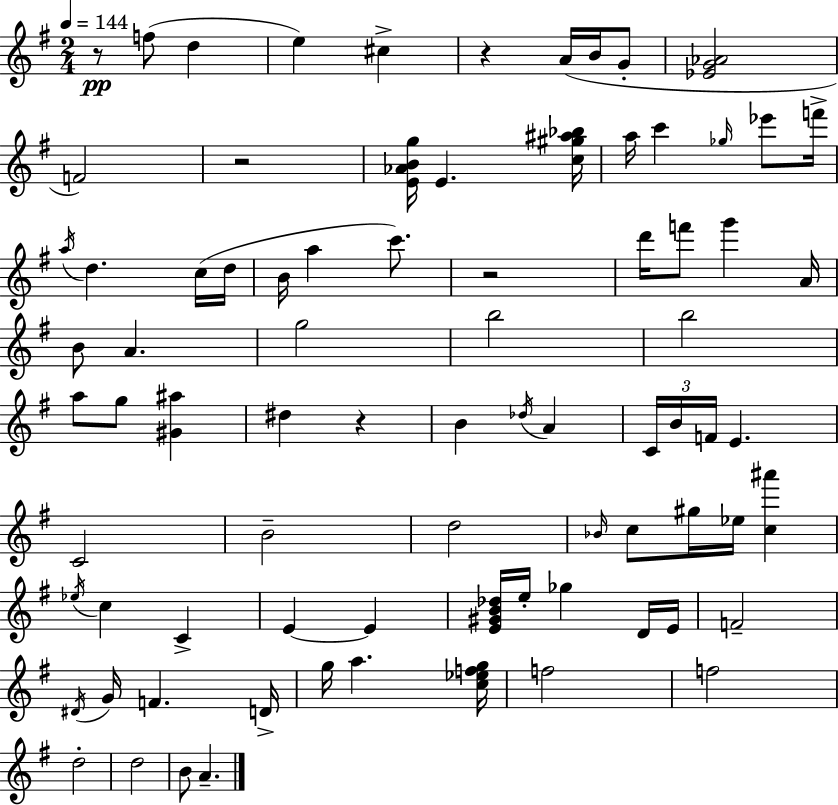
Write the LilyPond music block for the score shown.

{
  \clef treble
  \numericTimeSignature
  \time 2/4
  \key g \major
  \tempo 4 = 144
  r8\pp f''8( d''4 | e''4) cis''4-> | r4 a'16( b'16 g'8-. | <ees' g' aes'>2 | \break f'2) | r2 | <e' aes' b' g''>16 e'4. <c'' gis'' ais'' bes''>16 | a''16 c'''4 \grace { ges''16 } ees'''8 f'''16-> | \break \acciaccatura { a''16 } d''4. c''16( d''16 | b'16 a''4 c'''8.) | r2 | d'''16 f'''8 g'''4 a'16 | \break b'8 a'4. | g''2 | b''2 | b''2 | \break a''8 g''8 <gis' ais''>4 | dis''4 r4 | b'4 \acciaccatura { des''16 } a'4 | \tuplet 3/2 { c'16 b'16 f'16 } e'4. | \break c'2 | b'2-- | d''2 | \grace { bes'16 } c''8 gis''16 ees''16 <c'' ais'''>4 | \break \acciaccatura { ees''16 } c''4 c'4-> | e'4~ e'4 | <e' gis' b' des''>16 e''16-. ges''4 d'16 e'16 | f'2-- | \break \acciaccatura { dis'16 } g'16 f'4. d'16-> | g''16 a''4. <c'' ees'' f'' g''>16 | f''2 | f''2 | \break d''2-. | d''2 | b'8 a'4.-- | \bar "|."
}